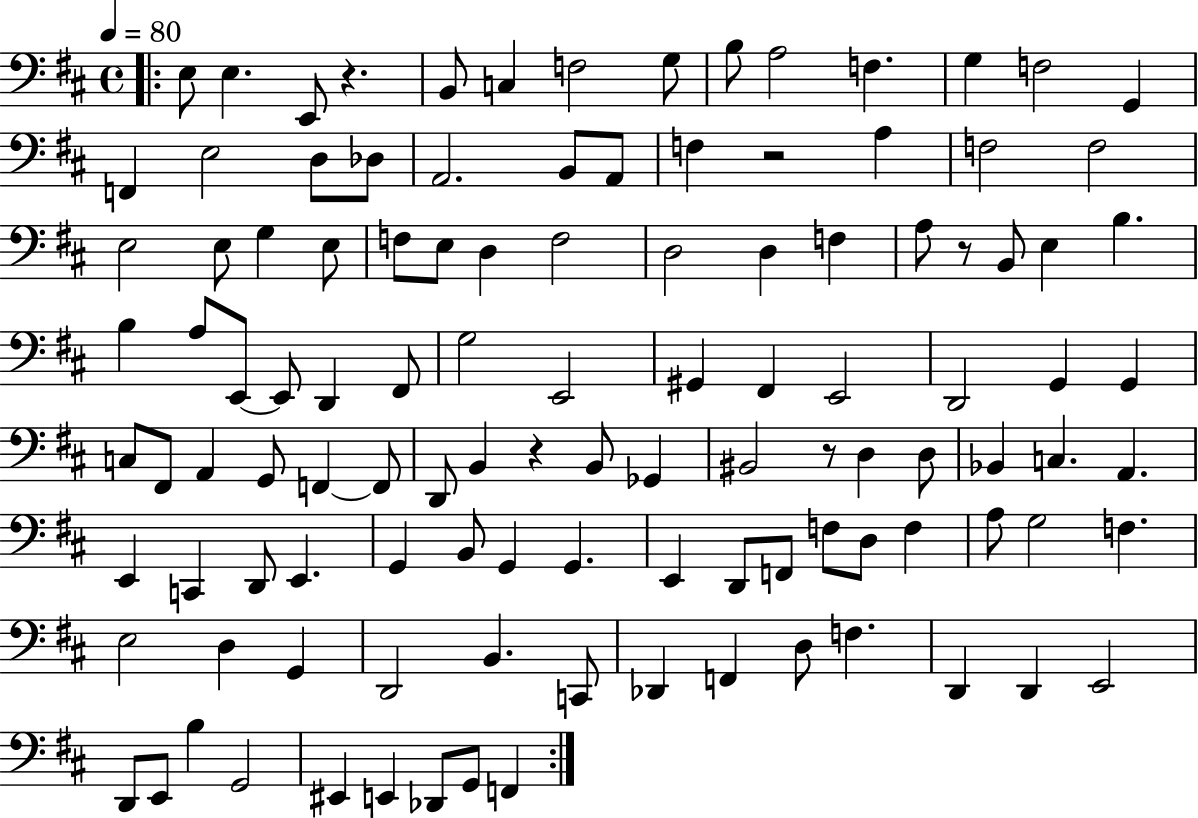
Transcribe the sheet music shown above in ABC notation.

X:1
T:
M:C
L:1/8
Q:1/4=80
K:D clef=bass
|: E, E,3 E,, z3 | B,, =C,2 =F,4 G, | B, A,4 =F,3 | G,2 =F,4 G,,2 |
=F,,2 E,4 D, _D, | A,,6 B,, A,, | =F,2 z4 A,2 | =F,4 =F,4 |
E,4 E, G,2 E, | =F, E, D,2 =F,4 | D,4 D,2 =F,2 | A, z B,, E,2 B,3 |
B,2 A, E,,- E,, D,,2 F,, | G,4 E,,4 | ^G,,2 F,,2 E,,4 | D,,4 G,,2 G,,2 |
=C, F,, A,,2 G,, =F,,2- =F,, | D,, B,,2 z2 B,, _G,,2 | ^B,,4 z D,2 D, | _B,,2 =C,3 A,,3 |
E,,2 =C,,2 D,, E,,3 | G,,2 B,, G,,2 G,,3 | E,,2 D,, =F,, =F, D, =F,2 | A, G,4 =F,3 |
E,4 D,2 G,,2 | D,,4 B,,3 =C,, | _D,,2 =F,,2 =D, =F,3 | D,,2 D,,2 E,,4 |
D,, E,, B,2 G,,4 | ^E,,2 =E,,2 _D,, G,, =F,,2 :|